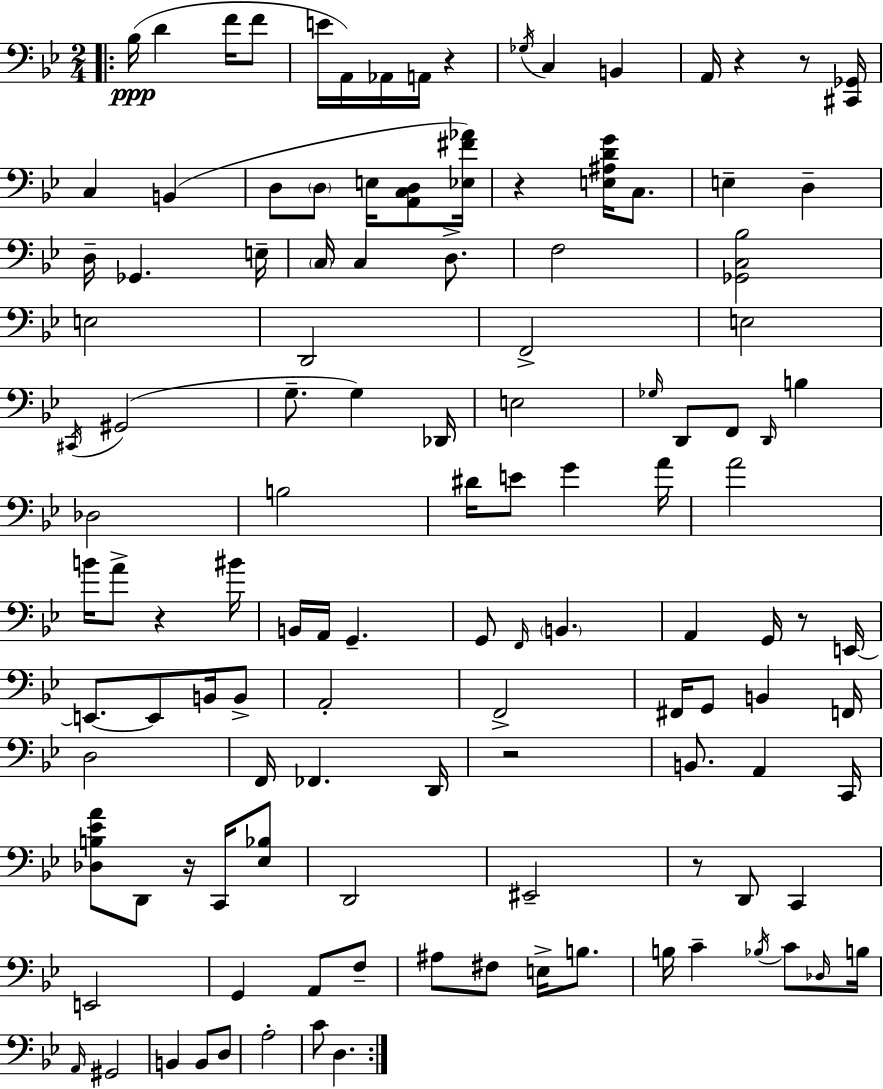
X:1
T:
M:2/4
L:1/8
K:Gm clef=bass
|: (!ppp!B,/2 D2 F/2 F | =E/2 A,,/2) _A,,/2 =A,,/2 z2 | {/_G,/2} C,2 =B,,2 | A,,/2 z2 z [^C,,_G,,]/2 |
C,2 (=B,,2 | D, D, =E,/2 [A,,C,D,] [_E,^F_A]/2) | z2 [=E,^A,DG]/2 C,3/2 | !tenuto!=E,2 !tenuto!D,2 |
!tenuto!D,/2 _G,,3 !tenuto!=E,/2 | C,/2 C,2 !accent!D,3/2 | F,4 | [_G,,C,B,]4 |
=E,4 | D,,4 | !accent!F,,4 | =E,4 |
{/^C,,/2} (^G,,4 | !tenuto!G,3/2 G,2) _D,,/2 | =E,4 | {_G,/2} D,, F,, {D,,/2} =B,2 |
_D,4 | =B,4 | ^D/2 =E G2 A/2 | A4 |
=B/2 !accent!A z2 ^B/2 | =B,,/2 A,,/2 !tenuto!G,,3 | G,, {F,,/2} =B,,3 | A,,2 G,,/2 z =E,,/2- |
=E,,3/2- =E,, =B,,/2 !accent!=B,, | .A,,4 | !accent!F,,4 | ^F,,/2 G,, =B,,2 =F,,/2 |
D,4 | F,,/2 _F,,3 D,,/2 | z4 | =B,,3/2 A,,2 C,,/2 |
[_D,=B,EA] =D,, z/2 C,,/2 [E,_B,] | D,,4 | !tenuto!^E,,4 | z D,, C,,2 |
=E,,4 | G,,2 A,, !tenuto!F, | ^A, ^F, !accent!=E,/2 =B,3/2 | =B,/2 !tenuto!C2 {/_B,/2} C {_D,/2} =B,/2 |
{A,,/2} ^G,,4 | =B,,2 =B,, D, | .A,4 | C D,3 :|